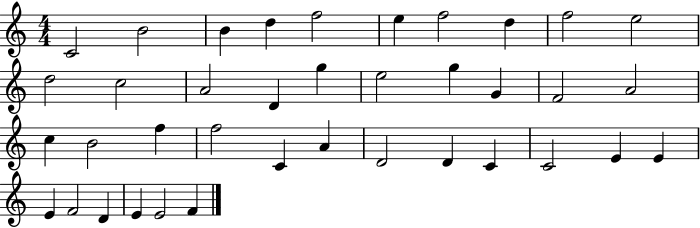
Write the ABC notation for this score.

X:1
T:
M:4/4
L:1/8
K:C
C4 B4 | B2 d2 f4 | e2 f4 d2 | f4 e4 |
d4 c4 | A4 D2 g2 | e4 g2 G2 | F4 A4 |
c2 B4 f2 | f4 C2 A2 | D4 D2 C2 | C4 E2 E2 |
E2 F4 D2 | E2 E4 F2 |]